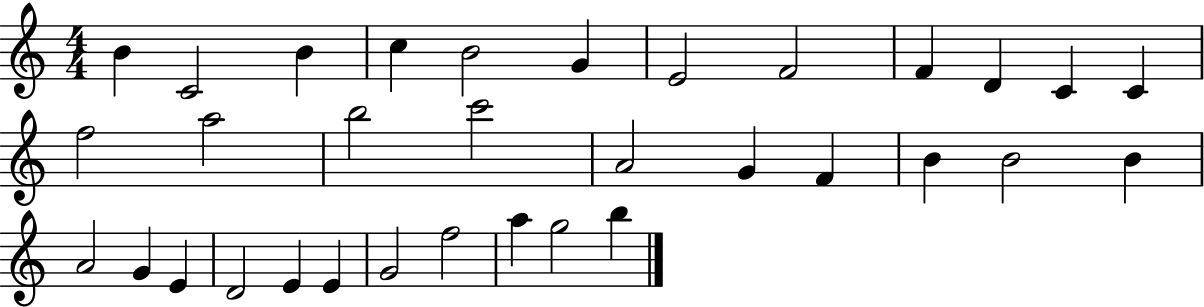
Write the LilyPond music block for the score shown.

{
  \clef treble
  \numericTimeSignature
  \time 4/4
  \key c \major
  b'4 c'2 b'4 | c''4 b'2 g'4 | e'2 f'2 | f'4 d'4 c'4 c'4 | \break f''2 a''2 | b''2 c'''2 | a'2 g'4 f'4 | b'4 b'2 b'4 | \break a'2 g'4 e'4 | d'2 e'4 e'4 | g'2 f''2 | a''4 g''2 b''4 | \break \bar "|."
}